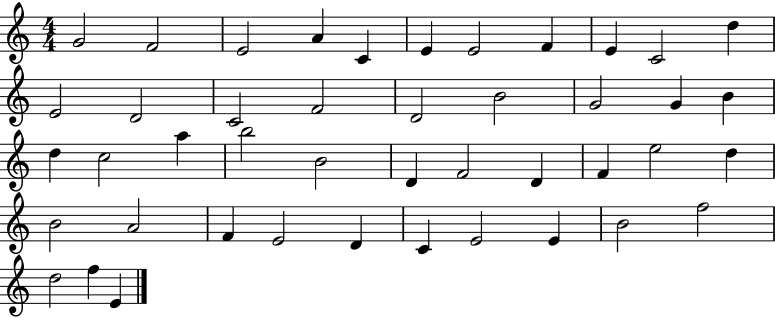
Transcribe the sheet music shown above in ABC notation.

X:1
T:
M:4/4
L:1/8
K:C
G4 F4 | E4 A2 C2 | E2 E4 F2 | E2 C4 d2 |
E4 D4 | C4 F4 | D4 B4 | G4 G2 B2 |
d2 c4 a2 | b4 B4 | D2 F4 D2 | F2 e4 d2 |
B4 A4 | F2 E4 D2 | C2 E4 E2 | B4 f4 |
d4 f2 E2 |]